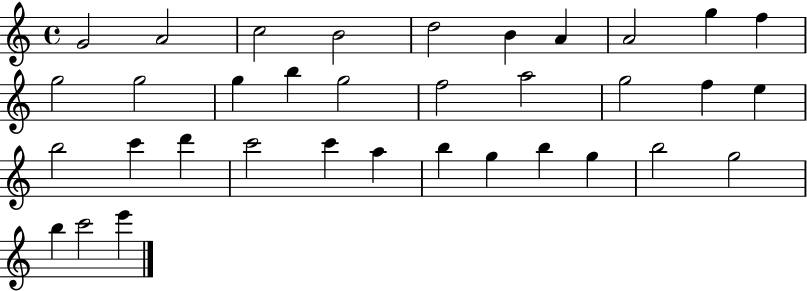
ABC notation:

X:1
T:
M:C
L:1/8
K:C
G4 A4 | c4 B4 | d4 B2 A2 | A4 g2 f2 |
g4 g4 | g2 b2 g4 | f4 a4 | g4 f2 e2 |
b4 c'2 d'2 | c'4 c'2 a2 | b2 g2 b2 g2 | b4 g4 |
b2 c'4 e'2 |]